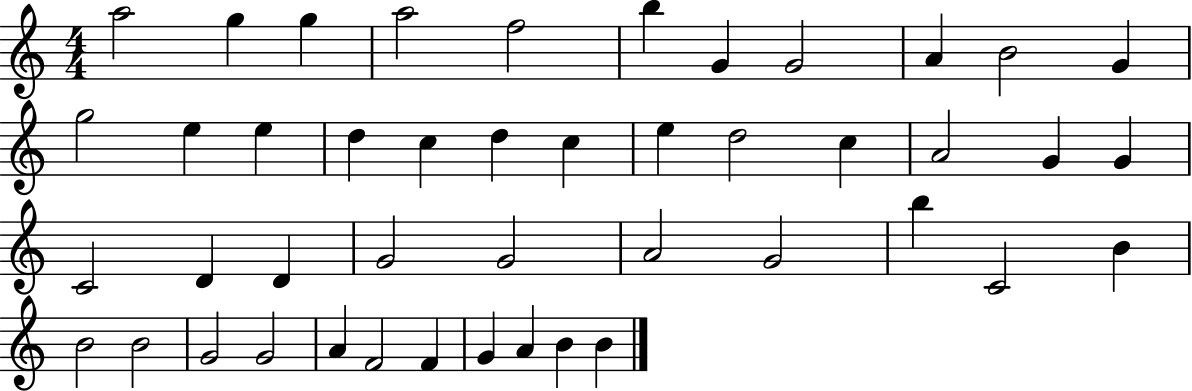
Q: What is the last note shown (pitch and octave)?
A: B4